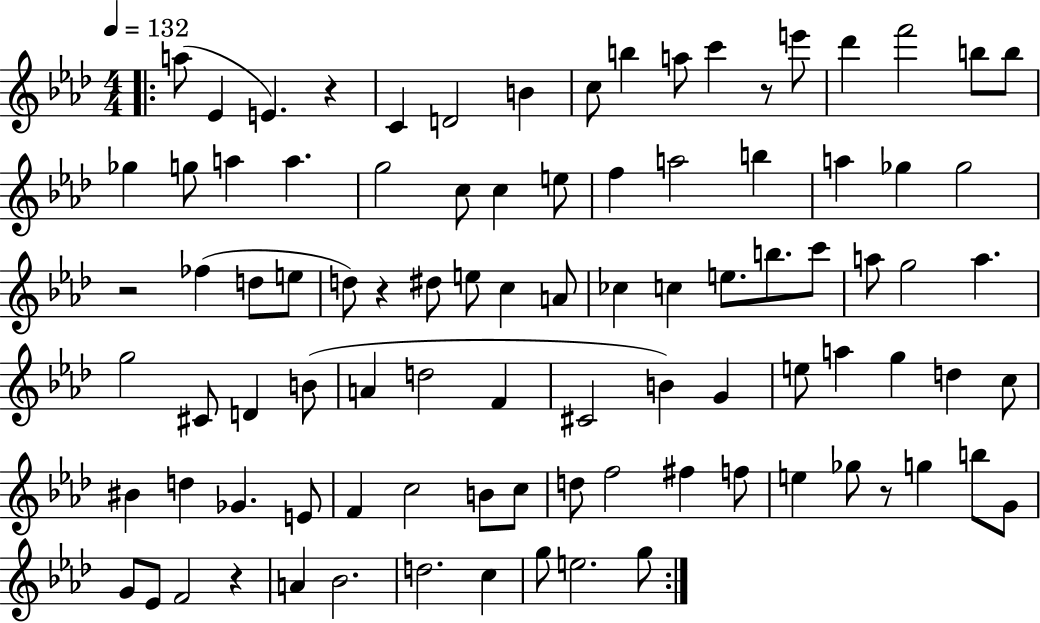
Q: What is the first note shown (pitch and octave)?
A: A5